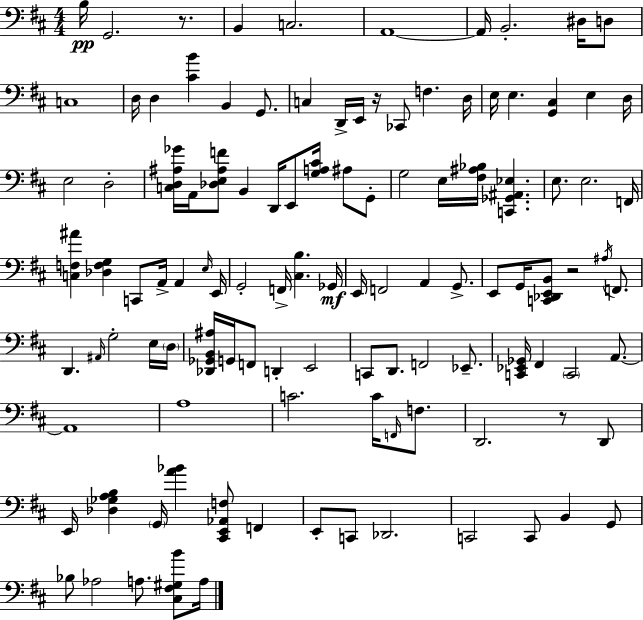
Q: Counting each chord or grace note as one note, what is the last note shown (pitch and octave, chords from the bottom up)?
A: A3